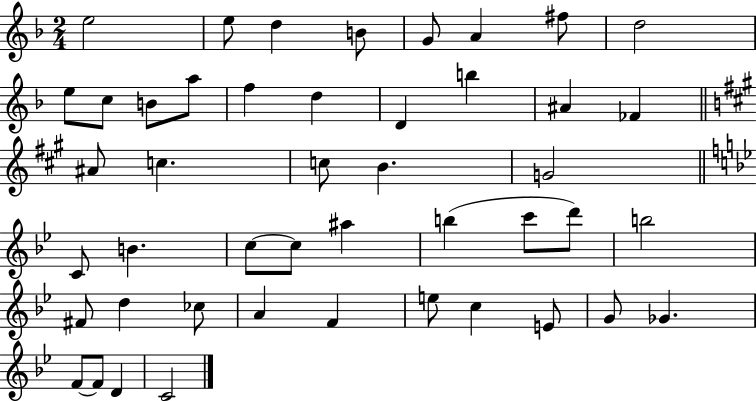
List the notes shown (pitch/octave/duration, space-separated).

E5/h E5/e D5/q B4/e G4/e A4/q F#5/e D5/h E5/e C5/e B4/e A5/e F5/q D5/q D4/q B5/q A#4/q Fb4/q A#4/e C5/q. C5/e B4/q. G4/h C4/e B4/q. C5/e C5/e A#5/q B5/q C6/e D6/e B5/h F#4/e D5/q Cb5/e A4/q F4/q E5/e C5/q E4/e G4/e Gb4/q. F4/e F4/e D4/q C4/h